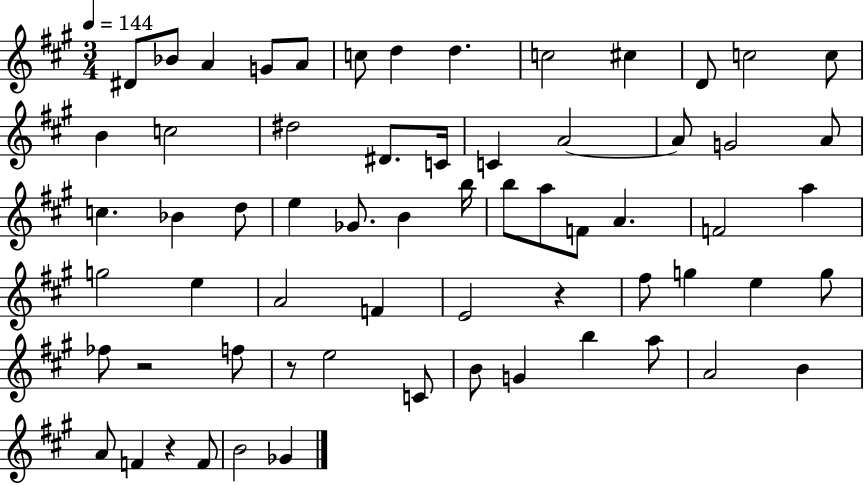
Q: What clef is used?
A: treble